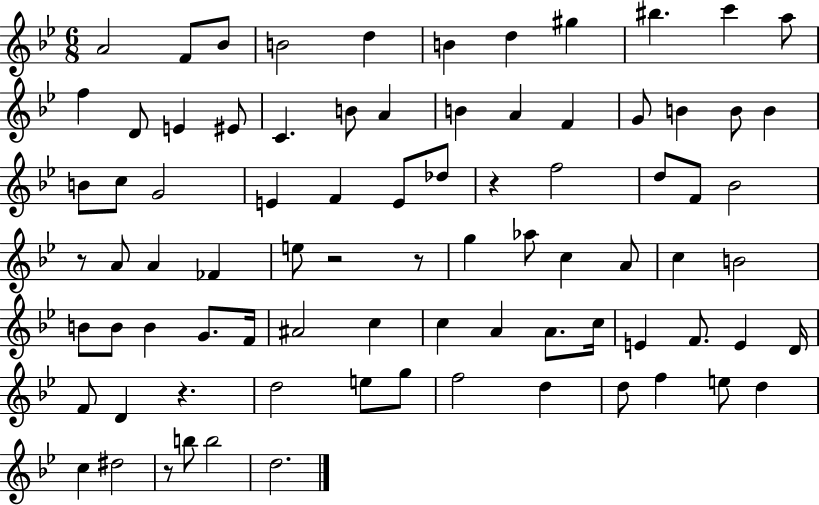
{
  \clef treble
  \numericTimeSignature
  \time 6/8
  \key bes \major
  a'2 f'8 bes'8 | b'2 d''4 | b'4 d''4 gis''4 | bis''4. c'''4 a''8 | \break f''4 d'8 e'4 eis'8 | c'4. b'8 a'4 | b'4 a'4 f'4 | g'8 b'4 b'8 b'4 | \break b'8 c''8 g'2 | e'4 f'4 e'8 des''8 | r4 f''2 | d''8 f'8 bes'2 | \break r8 a'8 a'4 fes'4 | e''8 r2 r8 | g''4 aes''8 c''4 a'8 | c''4 b'2 | \break b'8 b'8 b'4 g'8. f'16 | ais'2 c''4 | c''4 a'4 a'8. c''16 | e'4 f'8. e'4 d'16 | \break f'8 d'4 r4. | d''2 e''8 g''8 | f''2 d''4 | d''8 f''4 e''8 d''4 | \break c''4 dis''2 | r8 b''8 b''2 | d''2. | \bar "|."
}